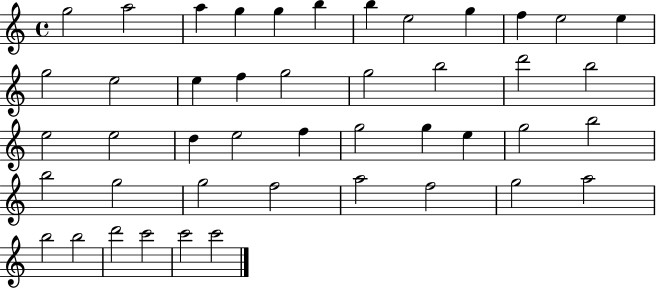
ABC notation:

X:1
T:
M:C
L:1/8
K:C
g4 a4 | a2 g2 g2 b2 | b2 e4 g2 | f2 e4 e2 |
g4 e4 | e2 f2 g4 | g4 b4 | d'4 b4 |
e4 e4 | d2 e4 f2 | g4 g2 e2 | g4 b4 |
b4 g4 | g4 f4 | a4 f4 | g4 a4 |
b4 b4 | d'4 c'4 | c'4 c'4 |]